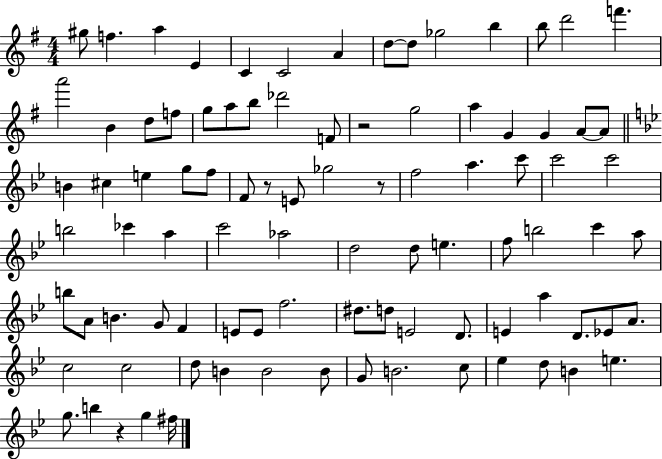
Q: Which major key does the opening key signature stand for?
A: G major